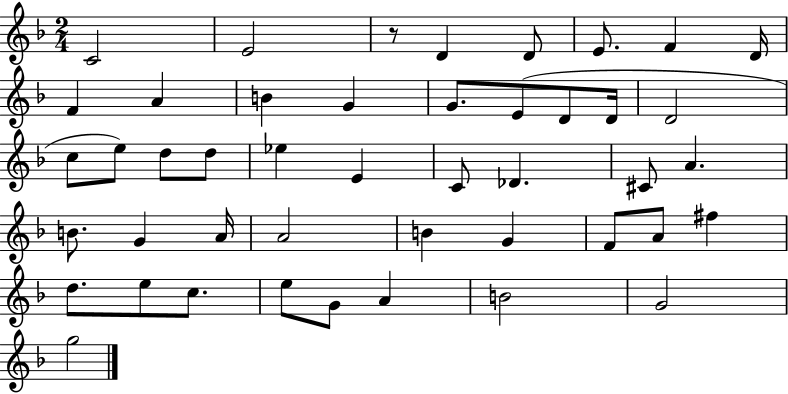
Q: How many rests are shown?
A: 1